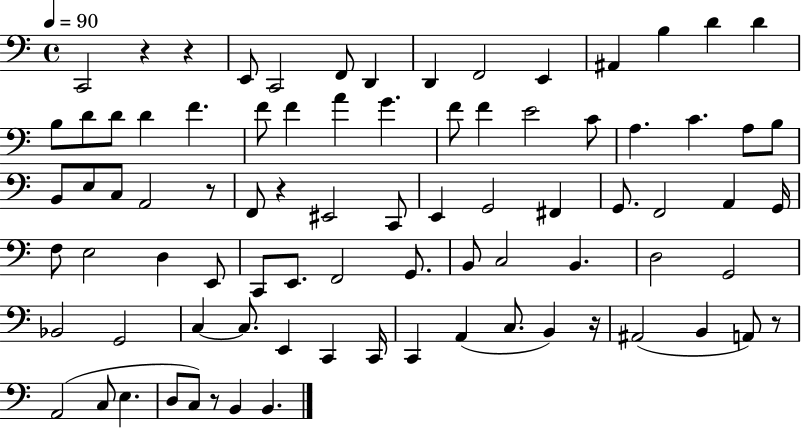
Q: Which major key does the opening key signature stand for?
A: C major